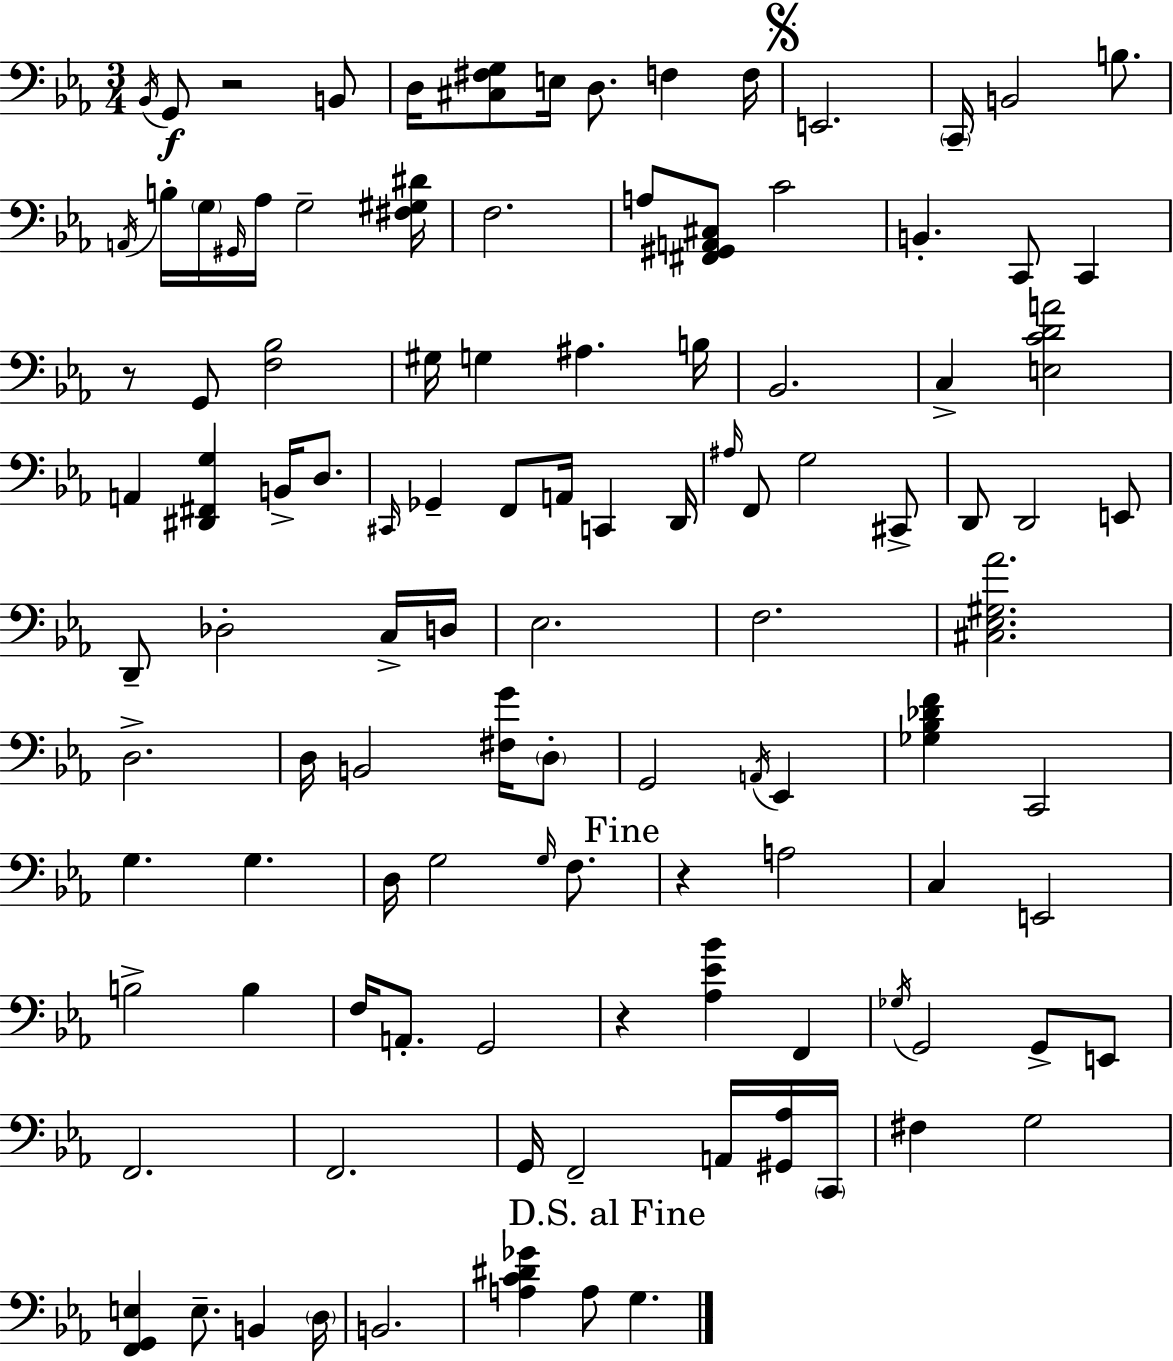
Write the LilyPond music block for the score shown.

{
  \clef bass
  \numericTimeSignature
  \time 3/4
  \key ees \major
  \acciaccatura { bes,16 }\f g,8 r2 b,8 | d16 <cis fis g>8 e16 d8. f4 f16 | \mark \markup { \musicglyph "scripts.segno" } e,2. | \parenthesize c,16-- b,2 b8. | \break \acciaccatura { a,16 } b16-. \parenthesize g16 \grace { gis,16 } aes16 g2-- <fis gis dis'>16 | f2. | a8 <fis, gis, a, cis>8 c'2 | b,4.-. c,8 c,4 | \break r8 g,8 <f bes>2 | gis16 g4 ais4. b16 | bes,2. | c4-> <e c' d' a'>2 | \break a,4 <dis, fis, g>4 b,16-> d8. | \grace { cis,16 } ges,4-- f,8 a,16 c,4 d,16 | \grace { ais16 } f,8 g2 cis,8-> | d,8 d,2 e,8 | \break d,8-- des2-. c16-> d16 | ees2. | f2. | <cis ees gis aes'>2. | \break d2.-> | d16 b,2 <fis g'>16 \parenthesize d8-. | g,2 \acciaccatura { a,16 } ees,4 | <ges bes des' f'>4 c,2 | \break g4. g4. | d16 g2 \grace { g16 } f8. | \once \override Score.RehearsalMark.break-visibility = #begin-of-line-invisible \once \override Score.RehearsalMark.self-alignment-X = #RIGHT \mark "Fine" r4 a2 | c4 e,2 | \break b2-> b4 | f16 a,8.-. g,2 | r4 <aes ees' bes'>4 f,4 | \acciaccatura { ges16 } g,2 g,8-> e,8 | \break f,2. | f,2. | g,16 f,2-- a,16 <gis, aes>16 \parenthesize c,16 | fis4 g2 | \break <f, g, e>4 e8.-- b,4 \parenthesize d16 | b,2. | <a c' dis' ges'>4 a8 g4. | \once \override Score.RehearsalMark.break-visibility = #begin-of-line-invisible \once \override Score.RehearsalMark.self-alignment-X = #RIGHT \mark "D.S. al Fine" \bar "|."
}